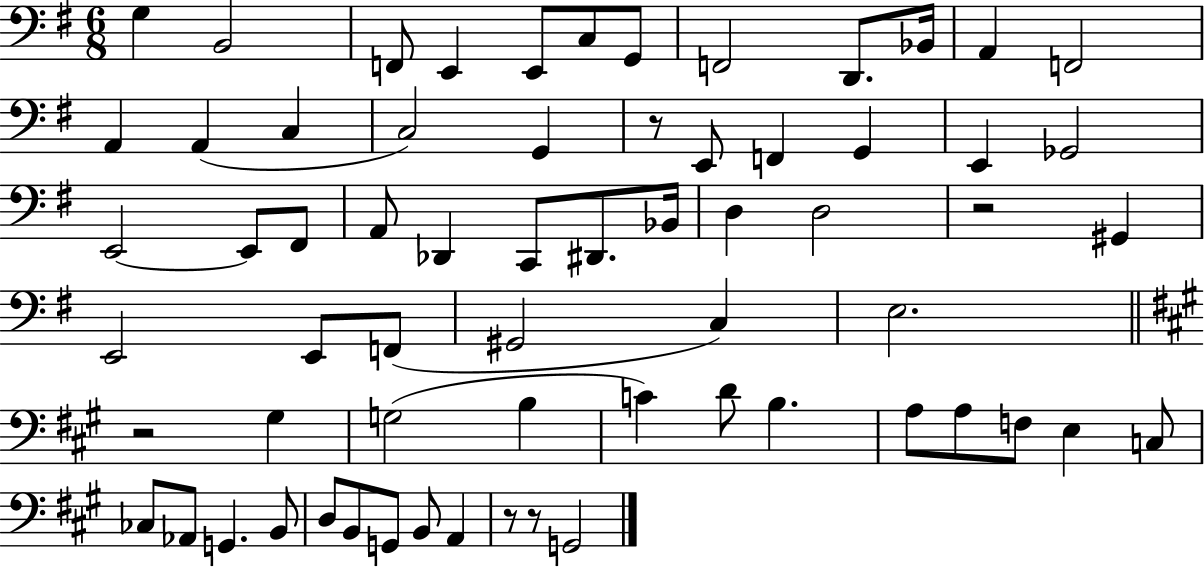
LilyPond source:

{
  \clef bass
  \numericTimeSignature
  \time 6/8
  \key g \major
  g4 b,2 | f,8 e,4 e,8 c8 g,8 | f,2 d,8. bes,16 | a,4 f,2 | \break a,4 a,4( c4 | c2) g,4 | r8 e,8 f,4 g,4 | e,4 ges,2 | \break e,2~ e,8 fis,8 | a,8 des,4 c,8 dis,8. bes,16 | d4 d2 | r2 gis,4 | \break e,2 e,8 f,8( | gis,2 c4) | e2. | \bar "||" \break \key a \major r2 gis4 | g2( b4 | c'4) d'8 b4. | a8 a8 f8 e4 c8 | \break ces8 aes,8 g,4. b,8 | d8 b,8 g,8 b,8 a,4 | r8 r8 g,2 | \bar "|."
}